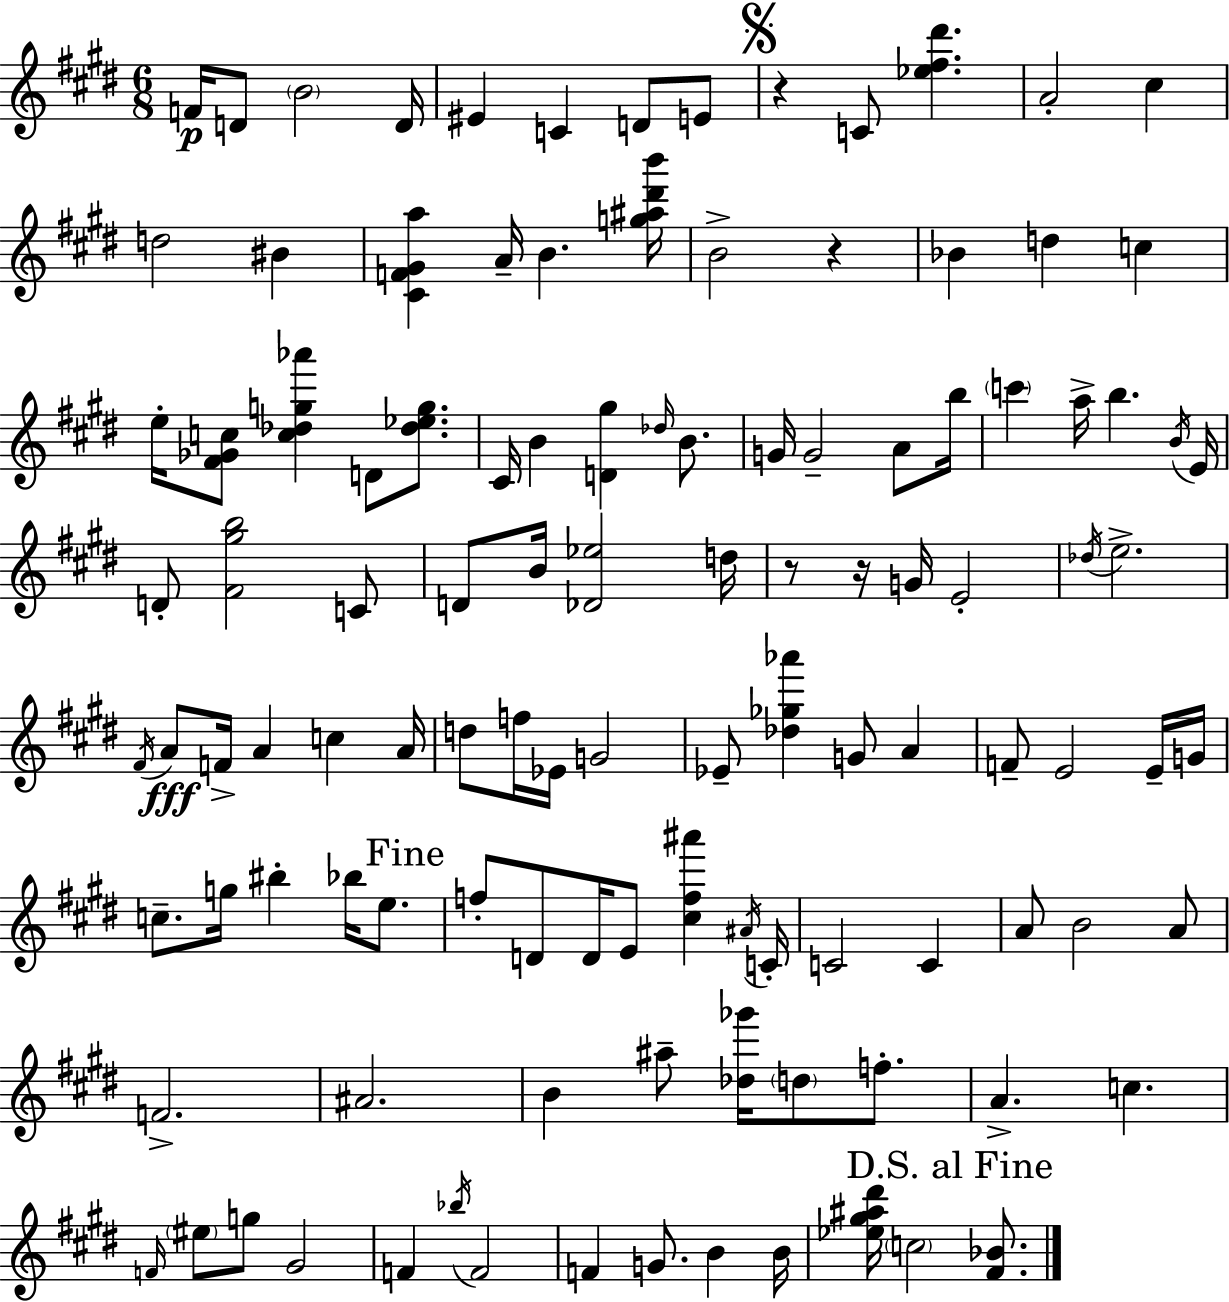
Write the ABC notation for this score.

X:1
T:
M:6/8
L:1/8
K:E
!p!=F/2 =D B4 =D/2 | ^E2 =C2 =D =E !segno!| z2 =C [_efd']3 | .A4 c2 |
=d4 ^B2 | [C=FGa]2 !tenuto!A/2 B3 [=g^ad'b']/2 | !accent!B4 z2 | _B2 =d2 =c2 |
.e/2 [F_G=c] [=c_d=g_a']2 =D [_d_e=g]3/2 | C/2 B2 [=Dg]2 {_d/2} B3/2 | =G/2 !tenuto!=G4 A b/2 | =c'2 !accent!a/2 b3 {/B/2} E/2 |
.=D [Fgb]4 =C | =D B/2 [_D_e]4 =d/2 | z z/2 =G/2 .E4 | {/_d/2} !accent!e6 |
{/F/2} !fff!A !accent!=F/2 A2 =c2 A/2 | =d =f/2 _E/2 =G4 | !tenuto!_E [_d_g_a']2 =G =A2 | !tenuto!=F E4 !tenuto!E/2 =G/2 |
!tenuto!=c3/2 =g/2 .^b2 _b/2 e3/2 "^Fine"| .=f =D =D/2 E [c=f^a']2 {/^A/2} .=C/2 | =C4 =C2 | A B4 A |
!accent!=F6 | ^A6 | B2 !tenuto!^a [_d_g']/2 =d .=f3/2 | !accent!A3 =c3 |
{=F/2} ^e =g ^G4 | =F2 {/_b/2} =F4 | =F2 =G3/2 B2 B/2 | [_eg^ad']/2 =c4 [F_B]3/2 "^D.S. al Fine"|]